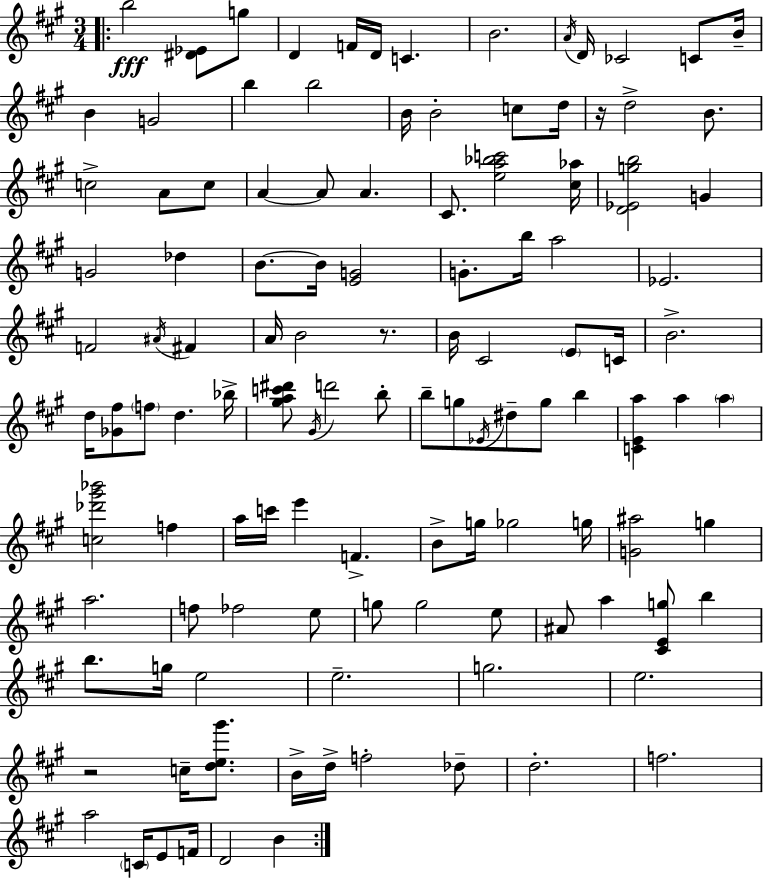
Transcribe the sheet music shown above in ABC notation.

X:1
T:
M:3/4
L:1/8
K:A
|: !fff!b4 [^D_E] =g | D2 =F/2 D/2 =C3 | B6 | {/A/2} D/2 _C4 =C !tenuto!B/2 |
B2 =G4 | b2 b4 | B/2 .B4 =c d/2 | z/2 !accent!d4 B3/2 |
!accent!=c4 A =c | A2- A A3 | C3/2 [ea_b=c']4 [^c_a]/2 | [D_E=gb]4 =G2 |
=G4 _d2 | B3/2- B/2 [E=G]4 | .=G3/2 b/2 a4 | _E6 |
=F4 {/^A/2} ^F2 | A/2 B4 z3/2 | B/2 C4 E =C/2 | !accent!B6 |
d/2 [_Gf] =f d3 !accent!_b/2 | [ga=c'^d'] {/G/2} =d'4 .b | !tenuto!b =g {/_E/2} !tenuto!^d =g b2 | [=CEa]2 a2 a2 |
[=c_d'g'_b']4 =f2 | a/2 =c'/2 e'2 !accent!=F3 | !accent!B =g/2 _g4 =g/2 | [=G^a]4 =g2 |
a6 | =f _f4 e | =g =g4 e | ^A =a2 [CE=g] b2 |
b3/2 =g/2 e4 | !tenuto!e6 | =g6 | e6 |
z4 !tenuto!=c/2 [deg']3/2 | !accent!B/2 !accent!d/2 .=f4 !tenuto!_d | .d6 | =f6 |
a4 =C/2 E =F/2 | D4 B2 :|